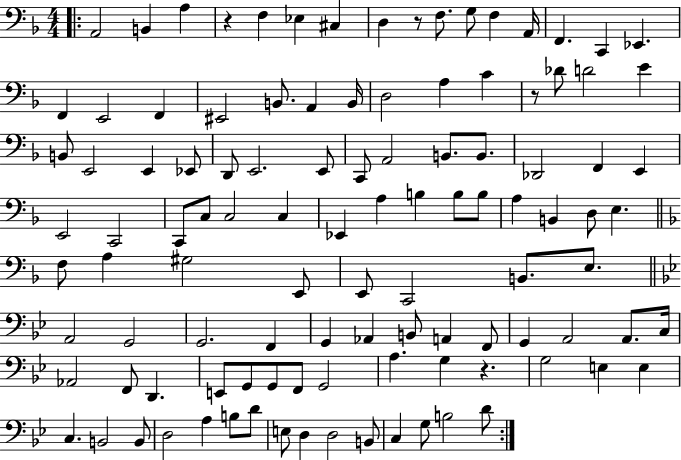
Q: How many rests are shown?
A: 4